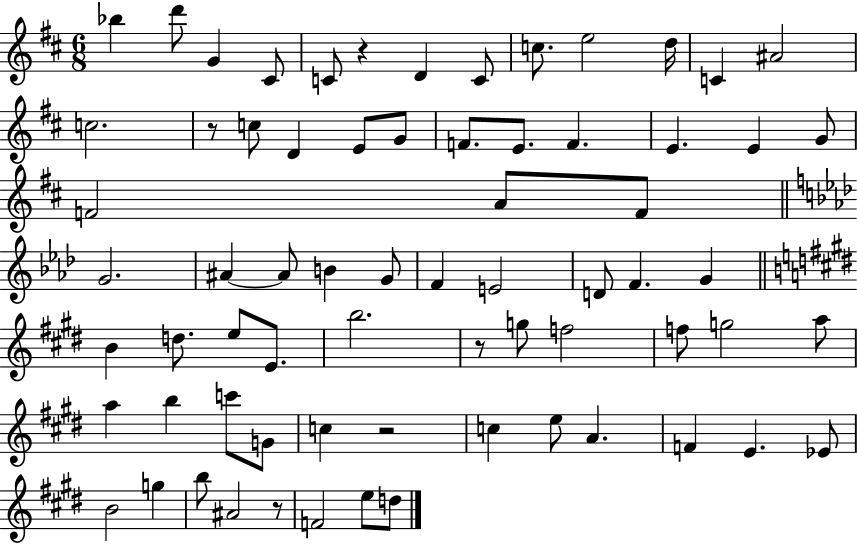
X:1
T:
M:6/8
L:1/8
K:D
_b2 d' G2 C | =C z2 D2 =C | =c3/2 e4 d/2 | =C2 ^A4 |
=c6 | z =c D2 E G | =F3/2 E3/2 =F3 | E3 E2 G |
=F4 A =F ||
K:Ab
G6 | ^A2- ^A =B2 G | F2 =E4 | =D F3 G2 ||
K:E
B2 =d3/2 e E3/2 | b6 | z =g =f4 | =f =g4 a |
a2 b2 =c' =G | =c2 z4 | =c2 e A3 | =F2 E3 _E |
B4 =g2 | b ^A4 z | =F4 e =d |]